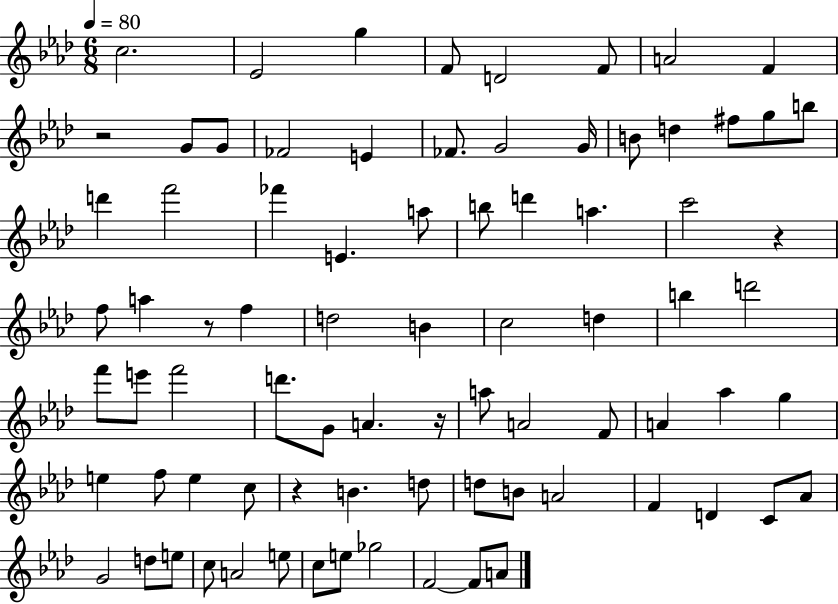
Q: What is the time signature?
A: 6/8